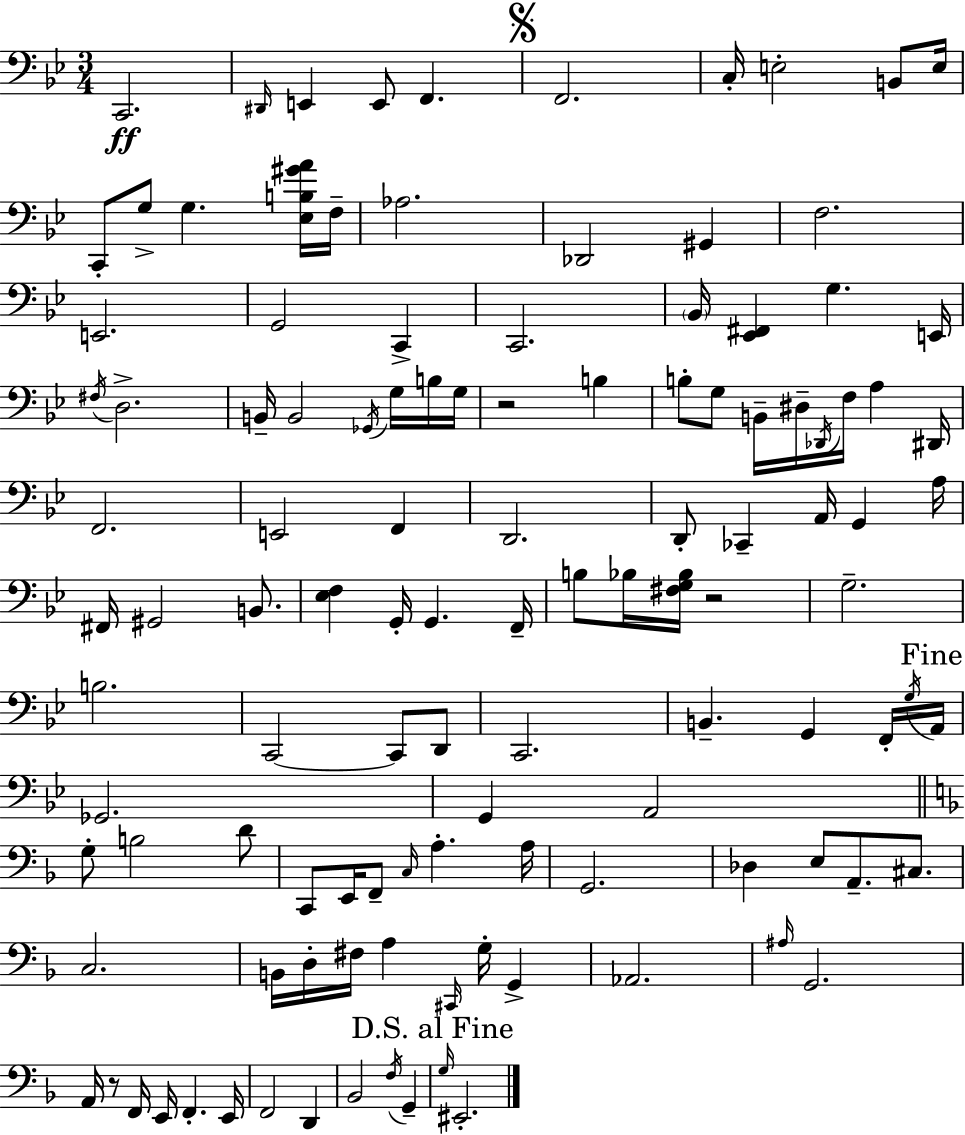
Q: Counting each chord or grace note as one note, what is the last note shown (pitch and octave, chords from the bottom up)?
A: E#2